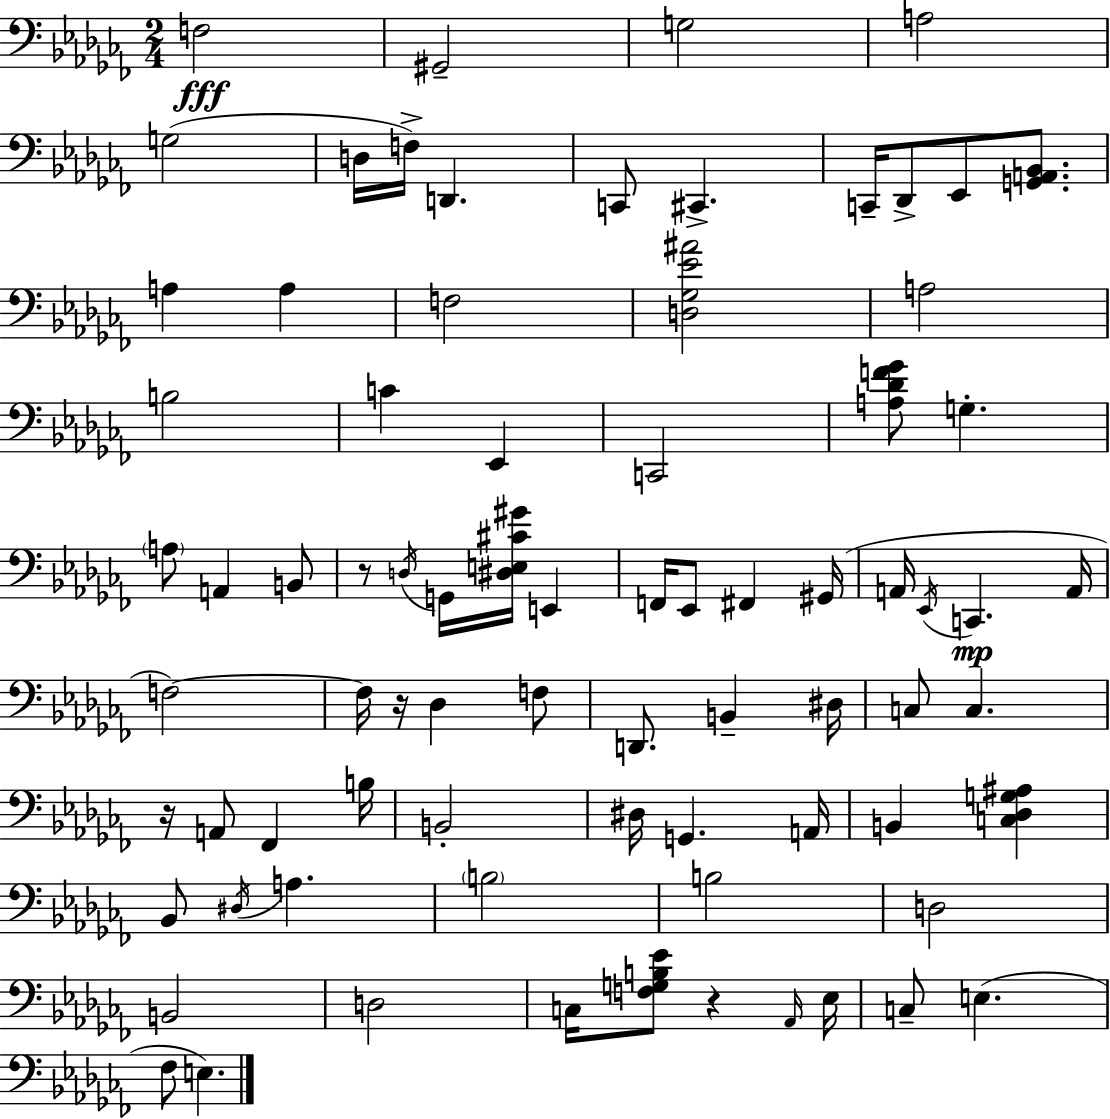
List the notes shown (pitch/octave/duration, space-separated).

F3/h G#2/h G3/h A3/h G3/h D3/s F3/s D2/q. C2/e C#2/q. C2/s Db2/e Eb2/e [G2,A2,Bb2]/e. A3/q A3/q F3/h [D3,Gb3,Eb4,A#4]/h A3/h B3/h C4/q Eb2/q C2/h [A3,Db4,F4,Gb4]/e G3/q. A3/e A2/q B2/e R/e {D3/s} G2/s [D#3,E3,C#4,G#4]/s E2/q F2/s Eb2/e F#2/q G#2/s A2/s {Eb2/s} C2/q. A2/s F3/h F3/s R/s Db3/q F3/e D2/e. B2/q D#3/s C3/e C3/q. R/s A2/e Fb2/q B3/s B2/h D#3/s G2/q. A2/s B2/q [C3,Db3,G3,A#3]/q Bb2/e {D#3/s} A3/q. B3/h B3/h D3/h B2/h D3/h C3/s [F3,G3,B3,Eb4]/e R/q {Ab2/s} Eb3/s C3/e E3/q. Fb3/e E3/q.